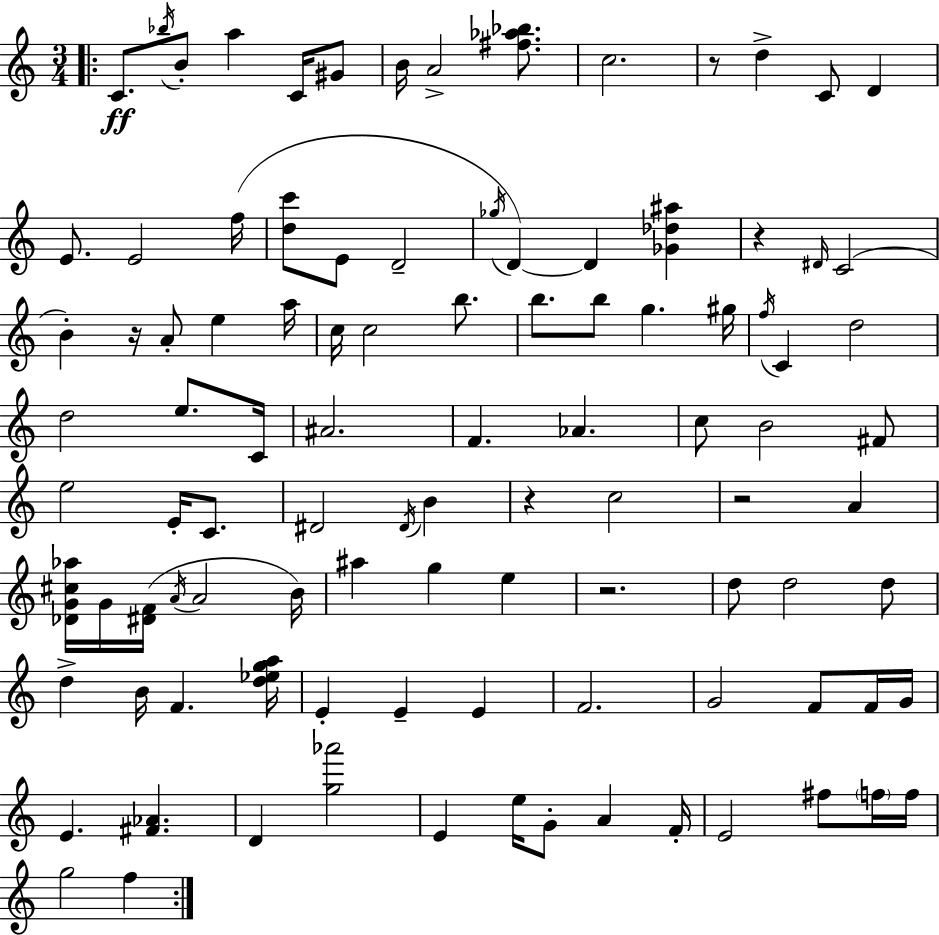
X:1
T:
M:3/4
L:1/8
K:C
|: !ff!C3/2 {/_b/2} .=B a2 C/2 ^G | B/2 !accent!A4 [^f_a_b]3/2 | c6 | z !accent!d2 C D2 |
E3/2 E4 (f/2 | [dc'] E !tenuto!D4 | {/_g/2} D2-) D2 [_G_d^a]2 | z2 {^D/2} (C4 |
.B2) z/2 .A e2 a/2 | c/2 c4 b3/2 | b3/2 b g3 ^g/2 | {/f/2} C2 d4 |
d4 e3/2 C/2 | ^A6 | F3 _A3 | c B4 ^F |
e4 .E/2 C3/2 | ^D4 {/^D/2} B2 | z2 c4 | z4 A2 |
[_DG^c_a]/2 G/2 ([^DF]/2 {/=A/2} =A4 B/2) | ^a2 g2 e2 | z6 | d d4 d |
!accent!d2 B/2 F3 [d_ega]/2 | .E2 !tenuto!E2 E2 | F6 | G4 F F/2 G/2 |
E3 [^F_A]3 | D2 [g_a']4 | E2 e/2 .G A2 .F/2 | E4 ^f =f/2 =f/2 |
g4 f2 :|